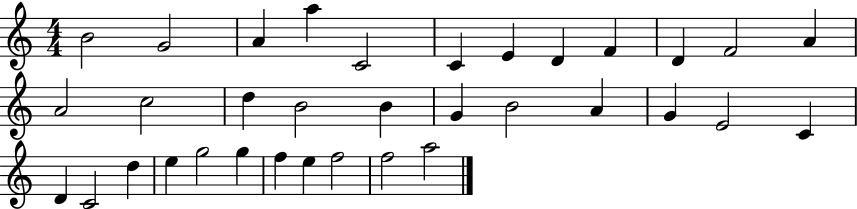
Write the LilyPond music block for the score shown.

{
  \clef treble
  \numericTimeSignature
  \time 4/4
  \key c \major
  b'2 g'2 | a'4 a''4 c'2 | c'4 e'4 d'4 f'4 | d'4 f'2 a'4 | \break a'2 c''2 | d''4 b'2 b'4 | g'4 b'2 a'4 | g'4 e'2 c'4 | \break d'4 c'2 d''4 | e''4 g''2 g''4 | f''4 e''4 f''2 | f''2 a''2 | \break \bar "|."
}